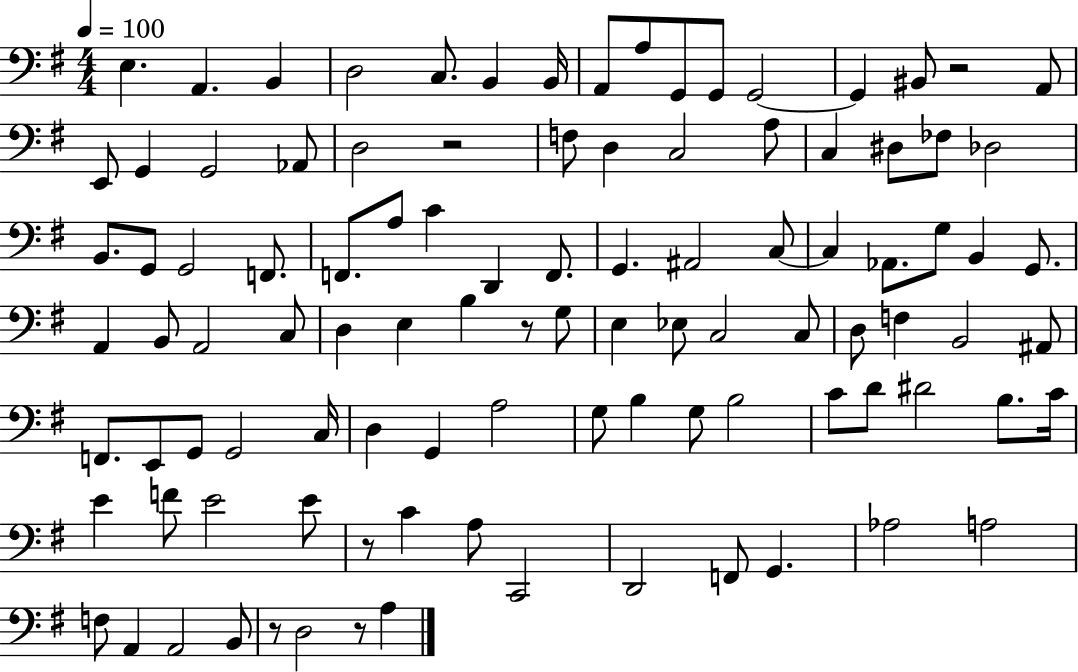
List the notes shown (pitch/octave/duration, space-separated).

E3/q. A2/q. B2/q D3/h C3/e. B2/q B2/s A2/e A3/e G2/e G2/e G2/h G2/q B#2/e R/h A2/e E2/e G2/q G2/h Ab2/e D3/h R/h F3/e D3/q C3/h A3/e C3/q D#3/e Fb3/e Db3/h B2/e. G2/e G2/h F2/e. F2/e. A3/e C4/q D2/q F2/e. G2/q. A#2/h C3/e C3/q Ab2/e. G3/e B2/q G2/e. A2/q B2/e A2/h C3/e D3/q E3/q B3/q R/e G3/e E3/q Eb3/e C3/h C3/e D3/e F3/q B2/h A#2/e F2/e. E2/e G2/e G2/h C3/s D3/q G2/q A3/h G3/e B3/q G3/e B3/h C4/e D4/e D#4/h B3/e. C4/s E4/q F4/e E4/h E4/e R/e C4/q A3/e C2/h D2/h F2/e G2/q. Ab3/h A3/h F3/e A2/q A2/h B2/e R/e D3/h R/e A3/q